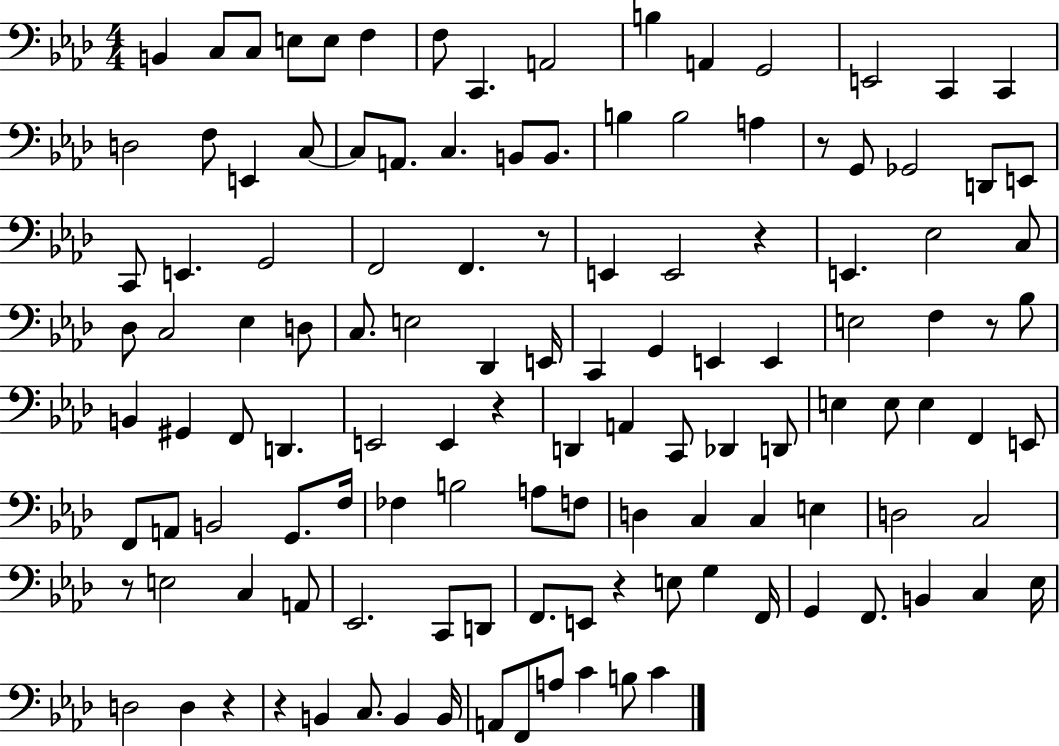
{
  \clef bass
  \numericTimeSignature
  \time 4/4
  \key aes \major
  b,4 c8 c8 e8 e8 f4 | f8 c,4. a,2 | b4 a,4 g,2 | e,2 c,4 c,4 | \break d2 f8 e,4 c8~ | c8 a,8. c4. b,8 b,8. | b4 b2 a4 | r8 g,8 ges,2 d,8 e,8 | \break c,8 e,4. g,2 | f,2 f,4. r8 | e,4 e,2 r4 | e,4. ees2 c8 | \break des8 c2 ees4 d8 | c8. e2 des,4 e,16 | c,4 g,4 e,4 e,4 | e2 f4 r8 bes8 | \break b,4 gis,4 f,8 d,4. | e,2 e,4 r4 | d,4 a,4 c,8 des,4 d,8 | e4 e8 e4 f,4 e,8 | \break f,8 a,8 b,2 g,8. f16 | fes4 b2 a8 f8 | d4 c4 c4 e4 | d2 c2 | \break r8 e2 c4 a,8 | ees,2. c,8 d,8 | f,8. e,8 r4 e8 g4 f,16 | g,4 f,8. b,4 c4 ees16 | \break d2 d4 r4 | r4 b,4 c8. b,4 b,16 | a,8 f,8 a8 c'4 b8 c'4 | \bar "|."
}